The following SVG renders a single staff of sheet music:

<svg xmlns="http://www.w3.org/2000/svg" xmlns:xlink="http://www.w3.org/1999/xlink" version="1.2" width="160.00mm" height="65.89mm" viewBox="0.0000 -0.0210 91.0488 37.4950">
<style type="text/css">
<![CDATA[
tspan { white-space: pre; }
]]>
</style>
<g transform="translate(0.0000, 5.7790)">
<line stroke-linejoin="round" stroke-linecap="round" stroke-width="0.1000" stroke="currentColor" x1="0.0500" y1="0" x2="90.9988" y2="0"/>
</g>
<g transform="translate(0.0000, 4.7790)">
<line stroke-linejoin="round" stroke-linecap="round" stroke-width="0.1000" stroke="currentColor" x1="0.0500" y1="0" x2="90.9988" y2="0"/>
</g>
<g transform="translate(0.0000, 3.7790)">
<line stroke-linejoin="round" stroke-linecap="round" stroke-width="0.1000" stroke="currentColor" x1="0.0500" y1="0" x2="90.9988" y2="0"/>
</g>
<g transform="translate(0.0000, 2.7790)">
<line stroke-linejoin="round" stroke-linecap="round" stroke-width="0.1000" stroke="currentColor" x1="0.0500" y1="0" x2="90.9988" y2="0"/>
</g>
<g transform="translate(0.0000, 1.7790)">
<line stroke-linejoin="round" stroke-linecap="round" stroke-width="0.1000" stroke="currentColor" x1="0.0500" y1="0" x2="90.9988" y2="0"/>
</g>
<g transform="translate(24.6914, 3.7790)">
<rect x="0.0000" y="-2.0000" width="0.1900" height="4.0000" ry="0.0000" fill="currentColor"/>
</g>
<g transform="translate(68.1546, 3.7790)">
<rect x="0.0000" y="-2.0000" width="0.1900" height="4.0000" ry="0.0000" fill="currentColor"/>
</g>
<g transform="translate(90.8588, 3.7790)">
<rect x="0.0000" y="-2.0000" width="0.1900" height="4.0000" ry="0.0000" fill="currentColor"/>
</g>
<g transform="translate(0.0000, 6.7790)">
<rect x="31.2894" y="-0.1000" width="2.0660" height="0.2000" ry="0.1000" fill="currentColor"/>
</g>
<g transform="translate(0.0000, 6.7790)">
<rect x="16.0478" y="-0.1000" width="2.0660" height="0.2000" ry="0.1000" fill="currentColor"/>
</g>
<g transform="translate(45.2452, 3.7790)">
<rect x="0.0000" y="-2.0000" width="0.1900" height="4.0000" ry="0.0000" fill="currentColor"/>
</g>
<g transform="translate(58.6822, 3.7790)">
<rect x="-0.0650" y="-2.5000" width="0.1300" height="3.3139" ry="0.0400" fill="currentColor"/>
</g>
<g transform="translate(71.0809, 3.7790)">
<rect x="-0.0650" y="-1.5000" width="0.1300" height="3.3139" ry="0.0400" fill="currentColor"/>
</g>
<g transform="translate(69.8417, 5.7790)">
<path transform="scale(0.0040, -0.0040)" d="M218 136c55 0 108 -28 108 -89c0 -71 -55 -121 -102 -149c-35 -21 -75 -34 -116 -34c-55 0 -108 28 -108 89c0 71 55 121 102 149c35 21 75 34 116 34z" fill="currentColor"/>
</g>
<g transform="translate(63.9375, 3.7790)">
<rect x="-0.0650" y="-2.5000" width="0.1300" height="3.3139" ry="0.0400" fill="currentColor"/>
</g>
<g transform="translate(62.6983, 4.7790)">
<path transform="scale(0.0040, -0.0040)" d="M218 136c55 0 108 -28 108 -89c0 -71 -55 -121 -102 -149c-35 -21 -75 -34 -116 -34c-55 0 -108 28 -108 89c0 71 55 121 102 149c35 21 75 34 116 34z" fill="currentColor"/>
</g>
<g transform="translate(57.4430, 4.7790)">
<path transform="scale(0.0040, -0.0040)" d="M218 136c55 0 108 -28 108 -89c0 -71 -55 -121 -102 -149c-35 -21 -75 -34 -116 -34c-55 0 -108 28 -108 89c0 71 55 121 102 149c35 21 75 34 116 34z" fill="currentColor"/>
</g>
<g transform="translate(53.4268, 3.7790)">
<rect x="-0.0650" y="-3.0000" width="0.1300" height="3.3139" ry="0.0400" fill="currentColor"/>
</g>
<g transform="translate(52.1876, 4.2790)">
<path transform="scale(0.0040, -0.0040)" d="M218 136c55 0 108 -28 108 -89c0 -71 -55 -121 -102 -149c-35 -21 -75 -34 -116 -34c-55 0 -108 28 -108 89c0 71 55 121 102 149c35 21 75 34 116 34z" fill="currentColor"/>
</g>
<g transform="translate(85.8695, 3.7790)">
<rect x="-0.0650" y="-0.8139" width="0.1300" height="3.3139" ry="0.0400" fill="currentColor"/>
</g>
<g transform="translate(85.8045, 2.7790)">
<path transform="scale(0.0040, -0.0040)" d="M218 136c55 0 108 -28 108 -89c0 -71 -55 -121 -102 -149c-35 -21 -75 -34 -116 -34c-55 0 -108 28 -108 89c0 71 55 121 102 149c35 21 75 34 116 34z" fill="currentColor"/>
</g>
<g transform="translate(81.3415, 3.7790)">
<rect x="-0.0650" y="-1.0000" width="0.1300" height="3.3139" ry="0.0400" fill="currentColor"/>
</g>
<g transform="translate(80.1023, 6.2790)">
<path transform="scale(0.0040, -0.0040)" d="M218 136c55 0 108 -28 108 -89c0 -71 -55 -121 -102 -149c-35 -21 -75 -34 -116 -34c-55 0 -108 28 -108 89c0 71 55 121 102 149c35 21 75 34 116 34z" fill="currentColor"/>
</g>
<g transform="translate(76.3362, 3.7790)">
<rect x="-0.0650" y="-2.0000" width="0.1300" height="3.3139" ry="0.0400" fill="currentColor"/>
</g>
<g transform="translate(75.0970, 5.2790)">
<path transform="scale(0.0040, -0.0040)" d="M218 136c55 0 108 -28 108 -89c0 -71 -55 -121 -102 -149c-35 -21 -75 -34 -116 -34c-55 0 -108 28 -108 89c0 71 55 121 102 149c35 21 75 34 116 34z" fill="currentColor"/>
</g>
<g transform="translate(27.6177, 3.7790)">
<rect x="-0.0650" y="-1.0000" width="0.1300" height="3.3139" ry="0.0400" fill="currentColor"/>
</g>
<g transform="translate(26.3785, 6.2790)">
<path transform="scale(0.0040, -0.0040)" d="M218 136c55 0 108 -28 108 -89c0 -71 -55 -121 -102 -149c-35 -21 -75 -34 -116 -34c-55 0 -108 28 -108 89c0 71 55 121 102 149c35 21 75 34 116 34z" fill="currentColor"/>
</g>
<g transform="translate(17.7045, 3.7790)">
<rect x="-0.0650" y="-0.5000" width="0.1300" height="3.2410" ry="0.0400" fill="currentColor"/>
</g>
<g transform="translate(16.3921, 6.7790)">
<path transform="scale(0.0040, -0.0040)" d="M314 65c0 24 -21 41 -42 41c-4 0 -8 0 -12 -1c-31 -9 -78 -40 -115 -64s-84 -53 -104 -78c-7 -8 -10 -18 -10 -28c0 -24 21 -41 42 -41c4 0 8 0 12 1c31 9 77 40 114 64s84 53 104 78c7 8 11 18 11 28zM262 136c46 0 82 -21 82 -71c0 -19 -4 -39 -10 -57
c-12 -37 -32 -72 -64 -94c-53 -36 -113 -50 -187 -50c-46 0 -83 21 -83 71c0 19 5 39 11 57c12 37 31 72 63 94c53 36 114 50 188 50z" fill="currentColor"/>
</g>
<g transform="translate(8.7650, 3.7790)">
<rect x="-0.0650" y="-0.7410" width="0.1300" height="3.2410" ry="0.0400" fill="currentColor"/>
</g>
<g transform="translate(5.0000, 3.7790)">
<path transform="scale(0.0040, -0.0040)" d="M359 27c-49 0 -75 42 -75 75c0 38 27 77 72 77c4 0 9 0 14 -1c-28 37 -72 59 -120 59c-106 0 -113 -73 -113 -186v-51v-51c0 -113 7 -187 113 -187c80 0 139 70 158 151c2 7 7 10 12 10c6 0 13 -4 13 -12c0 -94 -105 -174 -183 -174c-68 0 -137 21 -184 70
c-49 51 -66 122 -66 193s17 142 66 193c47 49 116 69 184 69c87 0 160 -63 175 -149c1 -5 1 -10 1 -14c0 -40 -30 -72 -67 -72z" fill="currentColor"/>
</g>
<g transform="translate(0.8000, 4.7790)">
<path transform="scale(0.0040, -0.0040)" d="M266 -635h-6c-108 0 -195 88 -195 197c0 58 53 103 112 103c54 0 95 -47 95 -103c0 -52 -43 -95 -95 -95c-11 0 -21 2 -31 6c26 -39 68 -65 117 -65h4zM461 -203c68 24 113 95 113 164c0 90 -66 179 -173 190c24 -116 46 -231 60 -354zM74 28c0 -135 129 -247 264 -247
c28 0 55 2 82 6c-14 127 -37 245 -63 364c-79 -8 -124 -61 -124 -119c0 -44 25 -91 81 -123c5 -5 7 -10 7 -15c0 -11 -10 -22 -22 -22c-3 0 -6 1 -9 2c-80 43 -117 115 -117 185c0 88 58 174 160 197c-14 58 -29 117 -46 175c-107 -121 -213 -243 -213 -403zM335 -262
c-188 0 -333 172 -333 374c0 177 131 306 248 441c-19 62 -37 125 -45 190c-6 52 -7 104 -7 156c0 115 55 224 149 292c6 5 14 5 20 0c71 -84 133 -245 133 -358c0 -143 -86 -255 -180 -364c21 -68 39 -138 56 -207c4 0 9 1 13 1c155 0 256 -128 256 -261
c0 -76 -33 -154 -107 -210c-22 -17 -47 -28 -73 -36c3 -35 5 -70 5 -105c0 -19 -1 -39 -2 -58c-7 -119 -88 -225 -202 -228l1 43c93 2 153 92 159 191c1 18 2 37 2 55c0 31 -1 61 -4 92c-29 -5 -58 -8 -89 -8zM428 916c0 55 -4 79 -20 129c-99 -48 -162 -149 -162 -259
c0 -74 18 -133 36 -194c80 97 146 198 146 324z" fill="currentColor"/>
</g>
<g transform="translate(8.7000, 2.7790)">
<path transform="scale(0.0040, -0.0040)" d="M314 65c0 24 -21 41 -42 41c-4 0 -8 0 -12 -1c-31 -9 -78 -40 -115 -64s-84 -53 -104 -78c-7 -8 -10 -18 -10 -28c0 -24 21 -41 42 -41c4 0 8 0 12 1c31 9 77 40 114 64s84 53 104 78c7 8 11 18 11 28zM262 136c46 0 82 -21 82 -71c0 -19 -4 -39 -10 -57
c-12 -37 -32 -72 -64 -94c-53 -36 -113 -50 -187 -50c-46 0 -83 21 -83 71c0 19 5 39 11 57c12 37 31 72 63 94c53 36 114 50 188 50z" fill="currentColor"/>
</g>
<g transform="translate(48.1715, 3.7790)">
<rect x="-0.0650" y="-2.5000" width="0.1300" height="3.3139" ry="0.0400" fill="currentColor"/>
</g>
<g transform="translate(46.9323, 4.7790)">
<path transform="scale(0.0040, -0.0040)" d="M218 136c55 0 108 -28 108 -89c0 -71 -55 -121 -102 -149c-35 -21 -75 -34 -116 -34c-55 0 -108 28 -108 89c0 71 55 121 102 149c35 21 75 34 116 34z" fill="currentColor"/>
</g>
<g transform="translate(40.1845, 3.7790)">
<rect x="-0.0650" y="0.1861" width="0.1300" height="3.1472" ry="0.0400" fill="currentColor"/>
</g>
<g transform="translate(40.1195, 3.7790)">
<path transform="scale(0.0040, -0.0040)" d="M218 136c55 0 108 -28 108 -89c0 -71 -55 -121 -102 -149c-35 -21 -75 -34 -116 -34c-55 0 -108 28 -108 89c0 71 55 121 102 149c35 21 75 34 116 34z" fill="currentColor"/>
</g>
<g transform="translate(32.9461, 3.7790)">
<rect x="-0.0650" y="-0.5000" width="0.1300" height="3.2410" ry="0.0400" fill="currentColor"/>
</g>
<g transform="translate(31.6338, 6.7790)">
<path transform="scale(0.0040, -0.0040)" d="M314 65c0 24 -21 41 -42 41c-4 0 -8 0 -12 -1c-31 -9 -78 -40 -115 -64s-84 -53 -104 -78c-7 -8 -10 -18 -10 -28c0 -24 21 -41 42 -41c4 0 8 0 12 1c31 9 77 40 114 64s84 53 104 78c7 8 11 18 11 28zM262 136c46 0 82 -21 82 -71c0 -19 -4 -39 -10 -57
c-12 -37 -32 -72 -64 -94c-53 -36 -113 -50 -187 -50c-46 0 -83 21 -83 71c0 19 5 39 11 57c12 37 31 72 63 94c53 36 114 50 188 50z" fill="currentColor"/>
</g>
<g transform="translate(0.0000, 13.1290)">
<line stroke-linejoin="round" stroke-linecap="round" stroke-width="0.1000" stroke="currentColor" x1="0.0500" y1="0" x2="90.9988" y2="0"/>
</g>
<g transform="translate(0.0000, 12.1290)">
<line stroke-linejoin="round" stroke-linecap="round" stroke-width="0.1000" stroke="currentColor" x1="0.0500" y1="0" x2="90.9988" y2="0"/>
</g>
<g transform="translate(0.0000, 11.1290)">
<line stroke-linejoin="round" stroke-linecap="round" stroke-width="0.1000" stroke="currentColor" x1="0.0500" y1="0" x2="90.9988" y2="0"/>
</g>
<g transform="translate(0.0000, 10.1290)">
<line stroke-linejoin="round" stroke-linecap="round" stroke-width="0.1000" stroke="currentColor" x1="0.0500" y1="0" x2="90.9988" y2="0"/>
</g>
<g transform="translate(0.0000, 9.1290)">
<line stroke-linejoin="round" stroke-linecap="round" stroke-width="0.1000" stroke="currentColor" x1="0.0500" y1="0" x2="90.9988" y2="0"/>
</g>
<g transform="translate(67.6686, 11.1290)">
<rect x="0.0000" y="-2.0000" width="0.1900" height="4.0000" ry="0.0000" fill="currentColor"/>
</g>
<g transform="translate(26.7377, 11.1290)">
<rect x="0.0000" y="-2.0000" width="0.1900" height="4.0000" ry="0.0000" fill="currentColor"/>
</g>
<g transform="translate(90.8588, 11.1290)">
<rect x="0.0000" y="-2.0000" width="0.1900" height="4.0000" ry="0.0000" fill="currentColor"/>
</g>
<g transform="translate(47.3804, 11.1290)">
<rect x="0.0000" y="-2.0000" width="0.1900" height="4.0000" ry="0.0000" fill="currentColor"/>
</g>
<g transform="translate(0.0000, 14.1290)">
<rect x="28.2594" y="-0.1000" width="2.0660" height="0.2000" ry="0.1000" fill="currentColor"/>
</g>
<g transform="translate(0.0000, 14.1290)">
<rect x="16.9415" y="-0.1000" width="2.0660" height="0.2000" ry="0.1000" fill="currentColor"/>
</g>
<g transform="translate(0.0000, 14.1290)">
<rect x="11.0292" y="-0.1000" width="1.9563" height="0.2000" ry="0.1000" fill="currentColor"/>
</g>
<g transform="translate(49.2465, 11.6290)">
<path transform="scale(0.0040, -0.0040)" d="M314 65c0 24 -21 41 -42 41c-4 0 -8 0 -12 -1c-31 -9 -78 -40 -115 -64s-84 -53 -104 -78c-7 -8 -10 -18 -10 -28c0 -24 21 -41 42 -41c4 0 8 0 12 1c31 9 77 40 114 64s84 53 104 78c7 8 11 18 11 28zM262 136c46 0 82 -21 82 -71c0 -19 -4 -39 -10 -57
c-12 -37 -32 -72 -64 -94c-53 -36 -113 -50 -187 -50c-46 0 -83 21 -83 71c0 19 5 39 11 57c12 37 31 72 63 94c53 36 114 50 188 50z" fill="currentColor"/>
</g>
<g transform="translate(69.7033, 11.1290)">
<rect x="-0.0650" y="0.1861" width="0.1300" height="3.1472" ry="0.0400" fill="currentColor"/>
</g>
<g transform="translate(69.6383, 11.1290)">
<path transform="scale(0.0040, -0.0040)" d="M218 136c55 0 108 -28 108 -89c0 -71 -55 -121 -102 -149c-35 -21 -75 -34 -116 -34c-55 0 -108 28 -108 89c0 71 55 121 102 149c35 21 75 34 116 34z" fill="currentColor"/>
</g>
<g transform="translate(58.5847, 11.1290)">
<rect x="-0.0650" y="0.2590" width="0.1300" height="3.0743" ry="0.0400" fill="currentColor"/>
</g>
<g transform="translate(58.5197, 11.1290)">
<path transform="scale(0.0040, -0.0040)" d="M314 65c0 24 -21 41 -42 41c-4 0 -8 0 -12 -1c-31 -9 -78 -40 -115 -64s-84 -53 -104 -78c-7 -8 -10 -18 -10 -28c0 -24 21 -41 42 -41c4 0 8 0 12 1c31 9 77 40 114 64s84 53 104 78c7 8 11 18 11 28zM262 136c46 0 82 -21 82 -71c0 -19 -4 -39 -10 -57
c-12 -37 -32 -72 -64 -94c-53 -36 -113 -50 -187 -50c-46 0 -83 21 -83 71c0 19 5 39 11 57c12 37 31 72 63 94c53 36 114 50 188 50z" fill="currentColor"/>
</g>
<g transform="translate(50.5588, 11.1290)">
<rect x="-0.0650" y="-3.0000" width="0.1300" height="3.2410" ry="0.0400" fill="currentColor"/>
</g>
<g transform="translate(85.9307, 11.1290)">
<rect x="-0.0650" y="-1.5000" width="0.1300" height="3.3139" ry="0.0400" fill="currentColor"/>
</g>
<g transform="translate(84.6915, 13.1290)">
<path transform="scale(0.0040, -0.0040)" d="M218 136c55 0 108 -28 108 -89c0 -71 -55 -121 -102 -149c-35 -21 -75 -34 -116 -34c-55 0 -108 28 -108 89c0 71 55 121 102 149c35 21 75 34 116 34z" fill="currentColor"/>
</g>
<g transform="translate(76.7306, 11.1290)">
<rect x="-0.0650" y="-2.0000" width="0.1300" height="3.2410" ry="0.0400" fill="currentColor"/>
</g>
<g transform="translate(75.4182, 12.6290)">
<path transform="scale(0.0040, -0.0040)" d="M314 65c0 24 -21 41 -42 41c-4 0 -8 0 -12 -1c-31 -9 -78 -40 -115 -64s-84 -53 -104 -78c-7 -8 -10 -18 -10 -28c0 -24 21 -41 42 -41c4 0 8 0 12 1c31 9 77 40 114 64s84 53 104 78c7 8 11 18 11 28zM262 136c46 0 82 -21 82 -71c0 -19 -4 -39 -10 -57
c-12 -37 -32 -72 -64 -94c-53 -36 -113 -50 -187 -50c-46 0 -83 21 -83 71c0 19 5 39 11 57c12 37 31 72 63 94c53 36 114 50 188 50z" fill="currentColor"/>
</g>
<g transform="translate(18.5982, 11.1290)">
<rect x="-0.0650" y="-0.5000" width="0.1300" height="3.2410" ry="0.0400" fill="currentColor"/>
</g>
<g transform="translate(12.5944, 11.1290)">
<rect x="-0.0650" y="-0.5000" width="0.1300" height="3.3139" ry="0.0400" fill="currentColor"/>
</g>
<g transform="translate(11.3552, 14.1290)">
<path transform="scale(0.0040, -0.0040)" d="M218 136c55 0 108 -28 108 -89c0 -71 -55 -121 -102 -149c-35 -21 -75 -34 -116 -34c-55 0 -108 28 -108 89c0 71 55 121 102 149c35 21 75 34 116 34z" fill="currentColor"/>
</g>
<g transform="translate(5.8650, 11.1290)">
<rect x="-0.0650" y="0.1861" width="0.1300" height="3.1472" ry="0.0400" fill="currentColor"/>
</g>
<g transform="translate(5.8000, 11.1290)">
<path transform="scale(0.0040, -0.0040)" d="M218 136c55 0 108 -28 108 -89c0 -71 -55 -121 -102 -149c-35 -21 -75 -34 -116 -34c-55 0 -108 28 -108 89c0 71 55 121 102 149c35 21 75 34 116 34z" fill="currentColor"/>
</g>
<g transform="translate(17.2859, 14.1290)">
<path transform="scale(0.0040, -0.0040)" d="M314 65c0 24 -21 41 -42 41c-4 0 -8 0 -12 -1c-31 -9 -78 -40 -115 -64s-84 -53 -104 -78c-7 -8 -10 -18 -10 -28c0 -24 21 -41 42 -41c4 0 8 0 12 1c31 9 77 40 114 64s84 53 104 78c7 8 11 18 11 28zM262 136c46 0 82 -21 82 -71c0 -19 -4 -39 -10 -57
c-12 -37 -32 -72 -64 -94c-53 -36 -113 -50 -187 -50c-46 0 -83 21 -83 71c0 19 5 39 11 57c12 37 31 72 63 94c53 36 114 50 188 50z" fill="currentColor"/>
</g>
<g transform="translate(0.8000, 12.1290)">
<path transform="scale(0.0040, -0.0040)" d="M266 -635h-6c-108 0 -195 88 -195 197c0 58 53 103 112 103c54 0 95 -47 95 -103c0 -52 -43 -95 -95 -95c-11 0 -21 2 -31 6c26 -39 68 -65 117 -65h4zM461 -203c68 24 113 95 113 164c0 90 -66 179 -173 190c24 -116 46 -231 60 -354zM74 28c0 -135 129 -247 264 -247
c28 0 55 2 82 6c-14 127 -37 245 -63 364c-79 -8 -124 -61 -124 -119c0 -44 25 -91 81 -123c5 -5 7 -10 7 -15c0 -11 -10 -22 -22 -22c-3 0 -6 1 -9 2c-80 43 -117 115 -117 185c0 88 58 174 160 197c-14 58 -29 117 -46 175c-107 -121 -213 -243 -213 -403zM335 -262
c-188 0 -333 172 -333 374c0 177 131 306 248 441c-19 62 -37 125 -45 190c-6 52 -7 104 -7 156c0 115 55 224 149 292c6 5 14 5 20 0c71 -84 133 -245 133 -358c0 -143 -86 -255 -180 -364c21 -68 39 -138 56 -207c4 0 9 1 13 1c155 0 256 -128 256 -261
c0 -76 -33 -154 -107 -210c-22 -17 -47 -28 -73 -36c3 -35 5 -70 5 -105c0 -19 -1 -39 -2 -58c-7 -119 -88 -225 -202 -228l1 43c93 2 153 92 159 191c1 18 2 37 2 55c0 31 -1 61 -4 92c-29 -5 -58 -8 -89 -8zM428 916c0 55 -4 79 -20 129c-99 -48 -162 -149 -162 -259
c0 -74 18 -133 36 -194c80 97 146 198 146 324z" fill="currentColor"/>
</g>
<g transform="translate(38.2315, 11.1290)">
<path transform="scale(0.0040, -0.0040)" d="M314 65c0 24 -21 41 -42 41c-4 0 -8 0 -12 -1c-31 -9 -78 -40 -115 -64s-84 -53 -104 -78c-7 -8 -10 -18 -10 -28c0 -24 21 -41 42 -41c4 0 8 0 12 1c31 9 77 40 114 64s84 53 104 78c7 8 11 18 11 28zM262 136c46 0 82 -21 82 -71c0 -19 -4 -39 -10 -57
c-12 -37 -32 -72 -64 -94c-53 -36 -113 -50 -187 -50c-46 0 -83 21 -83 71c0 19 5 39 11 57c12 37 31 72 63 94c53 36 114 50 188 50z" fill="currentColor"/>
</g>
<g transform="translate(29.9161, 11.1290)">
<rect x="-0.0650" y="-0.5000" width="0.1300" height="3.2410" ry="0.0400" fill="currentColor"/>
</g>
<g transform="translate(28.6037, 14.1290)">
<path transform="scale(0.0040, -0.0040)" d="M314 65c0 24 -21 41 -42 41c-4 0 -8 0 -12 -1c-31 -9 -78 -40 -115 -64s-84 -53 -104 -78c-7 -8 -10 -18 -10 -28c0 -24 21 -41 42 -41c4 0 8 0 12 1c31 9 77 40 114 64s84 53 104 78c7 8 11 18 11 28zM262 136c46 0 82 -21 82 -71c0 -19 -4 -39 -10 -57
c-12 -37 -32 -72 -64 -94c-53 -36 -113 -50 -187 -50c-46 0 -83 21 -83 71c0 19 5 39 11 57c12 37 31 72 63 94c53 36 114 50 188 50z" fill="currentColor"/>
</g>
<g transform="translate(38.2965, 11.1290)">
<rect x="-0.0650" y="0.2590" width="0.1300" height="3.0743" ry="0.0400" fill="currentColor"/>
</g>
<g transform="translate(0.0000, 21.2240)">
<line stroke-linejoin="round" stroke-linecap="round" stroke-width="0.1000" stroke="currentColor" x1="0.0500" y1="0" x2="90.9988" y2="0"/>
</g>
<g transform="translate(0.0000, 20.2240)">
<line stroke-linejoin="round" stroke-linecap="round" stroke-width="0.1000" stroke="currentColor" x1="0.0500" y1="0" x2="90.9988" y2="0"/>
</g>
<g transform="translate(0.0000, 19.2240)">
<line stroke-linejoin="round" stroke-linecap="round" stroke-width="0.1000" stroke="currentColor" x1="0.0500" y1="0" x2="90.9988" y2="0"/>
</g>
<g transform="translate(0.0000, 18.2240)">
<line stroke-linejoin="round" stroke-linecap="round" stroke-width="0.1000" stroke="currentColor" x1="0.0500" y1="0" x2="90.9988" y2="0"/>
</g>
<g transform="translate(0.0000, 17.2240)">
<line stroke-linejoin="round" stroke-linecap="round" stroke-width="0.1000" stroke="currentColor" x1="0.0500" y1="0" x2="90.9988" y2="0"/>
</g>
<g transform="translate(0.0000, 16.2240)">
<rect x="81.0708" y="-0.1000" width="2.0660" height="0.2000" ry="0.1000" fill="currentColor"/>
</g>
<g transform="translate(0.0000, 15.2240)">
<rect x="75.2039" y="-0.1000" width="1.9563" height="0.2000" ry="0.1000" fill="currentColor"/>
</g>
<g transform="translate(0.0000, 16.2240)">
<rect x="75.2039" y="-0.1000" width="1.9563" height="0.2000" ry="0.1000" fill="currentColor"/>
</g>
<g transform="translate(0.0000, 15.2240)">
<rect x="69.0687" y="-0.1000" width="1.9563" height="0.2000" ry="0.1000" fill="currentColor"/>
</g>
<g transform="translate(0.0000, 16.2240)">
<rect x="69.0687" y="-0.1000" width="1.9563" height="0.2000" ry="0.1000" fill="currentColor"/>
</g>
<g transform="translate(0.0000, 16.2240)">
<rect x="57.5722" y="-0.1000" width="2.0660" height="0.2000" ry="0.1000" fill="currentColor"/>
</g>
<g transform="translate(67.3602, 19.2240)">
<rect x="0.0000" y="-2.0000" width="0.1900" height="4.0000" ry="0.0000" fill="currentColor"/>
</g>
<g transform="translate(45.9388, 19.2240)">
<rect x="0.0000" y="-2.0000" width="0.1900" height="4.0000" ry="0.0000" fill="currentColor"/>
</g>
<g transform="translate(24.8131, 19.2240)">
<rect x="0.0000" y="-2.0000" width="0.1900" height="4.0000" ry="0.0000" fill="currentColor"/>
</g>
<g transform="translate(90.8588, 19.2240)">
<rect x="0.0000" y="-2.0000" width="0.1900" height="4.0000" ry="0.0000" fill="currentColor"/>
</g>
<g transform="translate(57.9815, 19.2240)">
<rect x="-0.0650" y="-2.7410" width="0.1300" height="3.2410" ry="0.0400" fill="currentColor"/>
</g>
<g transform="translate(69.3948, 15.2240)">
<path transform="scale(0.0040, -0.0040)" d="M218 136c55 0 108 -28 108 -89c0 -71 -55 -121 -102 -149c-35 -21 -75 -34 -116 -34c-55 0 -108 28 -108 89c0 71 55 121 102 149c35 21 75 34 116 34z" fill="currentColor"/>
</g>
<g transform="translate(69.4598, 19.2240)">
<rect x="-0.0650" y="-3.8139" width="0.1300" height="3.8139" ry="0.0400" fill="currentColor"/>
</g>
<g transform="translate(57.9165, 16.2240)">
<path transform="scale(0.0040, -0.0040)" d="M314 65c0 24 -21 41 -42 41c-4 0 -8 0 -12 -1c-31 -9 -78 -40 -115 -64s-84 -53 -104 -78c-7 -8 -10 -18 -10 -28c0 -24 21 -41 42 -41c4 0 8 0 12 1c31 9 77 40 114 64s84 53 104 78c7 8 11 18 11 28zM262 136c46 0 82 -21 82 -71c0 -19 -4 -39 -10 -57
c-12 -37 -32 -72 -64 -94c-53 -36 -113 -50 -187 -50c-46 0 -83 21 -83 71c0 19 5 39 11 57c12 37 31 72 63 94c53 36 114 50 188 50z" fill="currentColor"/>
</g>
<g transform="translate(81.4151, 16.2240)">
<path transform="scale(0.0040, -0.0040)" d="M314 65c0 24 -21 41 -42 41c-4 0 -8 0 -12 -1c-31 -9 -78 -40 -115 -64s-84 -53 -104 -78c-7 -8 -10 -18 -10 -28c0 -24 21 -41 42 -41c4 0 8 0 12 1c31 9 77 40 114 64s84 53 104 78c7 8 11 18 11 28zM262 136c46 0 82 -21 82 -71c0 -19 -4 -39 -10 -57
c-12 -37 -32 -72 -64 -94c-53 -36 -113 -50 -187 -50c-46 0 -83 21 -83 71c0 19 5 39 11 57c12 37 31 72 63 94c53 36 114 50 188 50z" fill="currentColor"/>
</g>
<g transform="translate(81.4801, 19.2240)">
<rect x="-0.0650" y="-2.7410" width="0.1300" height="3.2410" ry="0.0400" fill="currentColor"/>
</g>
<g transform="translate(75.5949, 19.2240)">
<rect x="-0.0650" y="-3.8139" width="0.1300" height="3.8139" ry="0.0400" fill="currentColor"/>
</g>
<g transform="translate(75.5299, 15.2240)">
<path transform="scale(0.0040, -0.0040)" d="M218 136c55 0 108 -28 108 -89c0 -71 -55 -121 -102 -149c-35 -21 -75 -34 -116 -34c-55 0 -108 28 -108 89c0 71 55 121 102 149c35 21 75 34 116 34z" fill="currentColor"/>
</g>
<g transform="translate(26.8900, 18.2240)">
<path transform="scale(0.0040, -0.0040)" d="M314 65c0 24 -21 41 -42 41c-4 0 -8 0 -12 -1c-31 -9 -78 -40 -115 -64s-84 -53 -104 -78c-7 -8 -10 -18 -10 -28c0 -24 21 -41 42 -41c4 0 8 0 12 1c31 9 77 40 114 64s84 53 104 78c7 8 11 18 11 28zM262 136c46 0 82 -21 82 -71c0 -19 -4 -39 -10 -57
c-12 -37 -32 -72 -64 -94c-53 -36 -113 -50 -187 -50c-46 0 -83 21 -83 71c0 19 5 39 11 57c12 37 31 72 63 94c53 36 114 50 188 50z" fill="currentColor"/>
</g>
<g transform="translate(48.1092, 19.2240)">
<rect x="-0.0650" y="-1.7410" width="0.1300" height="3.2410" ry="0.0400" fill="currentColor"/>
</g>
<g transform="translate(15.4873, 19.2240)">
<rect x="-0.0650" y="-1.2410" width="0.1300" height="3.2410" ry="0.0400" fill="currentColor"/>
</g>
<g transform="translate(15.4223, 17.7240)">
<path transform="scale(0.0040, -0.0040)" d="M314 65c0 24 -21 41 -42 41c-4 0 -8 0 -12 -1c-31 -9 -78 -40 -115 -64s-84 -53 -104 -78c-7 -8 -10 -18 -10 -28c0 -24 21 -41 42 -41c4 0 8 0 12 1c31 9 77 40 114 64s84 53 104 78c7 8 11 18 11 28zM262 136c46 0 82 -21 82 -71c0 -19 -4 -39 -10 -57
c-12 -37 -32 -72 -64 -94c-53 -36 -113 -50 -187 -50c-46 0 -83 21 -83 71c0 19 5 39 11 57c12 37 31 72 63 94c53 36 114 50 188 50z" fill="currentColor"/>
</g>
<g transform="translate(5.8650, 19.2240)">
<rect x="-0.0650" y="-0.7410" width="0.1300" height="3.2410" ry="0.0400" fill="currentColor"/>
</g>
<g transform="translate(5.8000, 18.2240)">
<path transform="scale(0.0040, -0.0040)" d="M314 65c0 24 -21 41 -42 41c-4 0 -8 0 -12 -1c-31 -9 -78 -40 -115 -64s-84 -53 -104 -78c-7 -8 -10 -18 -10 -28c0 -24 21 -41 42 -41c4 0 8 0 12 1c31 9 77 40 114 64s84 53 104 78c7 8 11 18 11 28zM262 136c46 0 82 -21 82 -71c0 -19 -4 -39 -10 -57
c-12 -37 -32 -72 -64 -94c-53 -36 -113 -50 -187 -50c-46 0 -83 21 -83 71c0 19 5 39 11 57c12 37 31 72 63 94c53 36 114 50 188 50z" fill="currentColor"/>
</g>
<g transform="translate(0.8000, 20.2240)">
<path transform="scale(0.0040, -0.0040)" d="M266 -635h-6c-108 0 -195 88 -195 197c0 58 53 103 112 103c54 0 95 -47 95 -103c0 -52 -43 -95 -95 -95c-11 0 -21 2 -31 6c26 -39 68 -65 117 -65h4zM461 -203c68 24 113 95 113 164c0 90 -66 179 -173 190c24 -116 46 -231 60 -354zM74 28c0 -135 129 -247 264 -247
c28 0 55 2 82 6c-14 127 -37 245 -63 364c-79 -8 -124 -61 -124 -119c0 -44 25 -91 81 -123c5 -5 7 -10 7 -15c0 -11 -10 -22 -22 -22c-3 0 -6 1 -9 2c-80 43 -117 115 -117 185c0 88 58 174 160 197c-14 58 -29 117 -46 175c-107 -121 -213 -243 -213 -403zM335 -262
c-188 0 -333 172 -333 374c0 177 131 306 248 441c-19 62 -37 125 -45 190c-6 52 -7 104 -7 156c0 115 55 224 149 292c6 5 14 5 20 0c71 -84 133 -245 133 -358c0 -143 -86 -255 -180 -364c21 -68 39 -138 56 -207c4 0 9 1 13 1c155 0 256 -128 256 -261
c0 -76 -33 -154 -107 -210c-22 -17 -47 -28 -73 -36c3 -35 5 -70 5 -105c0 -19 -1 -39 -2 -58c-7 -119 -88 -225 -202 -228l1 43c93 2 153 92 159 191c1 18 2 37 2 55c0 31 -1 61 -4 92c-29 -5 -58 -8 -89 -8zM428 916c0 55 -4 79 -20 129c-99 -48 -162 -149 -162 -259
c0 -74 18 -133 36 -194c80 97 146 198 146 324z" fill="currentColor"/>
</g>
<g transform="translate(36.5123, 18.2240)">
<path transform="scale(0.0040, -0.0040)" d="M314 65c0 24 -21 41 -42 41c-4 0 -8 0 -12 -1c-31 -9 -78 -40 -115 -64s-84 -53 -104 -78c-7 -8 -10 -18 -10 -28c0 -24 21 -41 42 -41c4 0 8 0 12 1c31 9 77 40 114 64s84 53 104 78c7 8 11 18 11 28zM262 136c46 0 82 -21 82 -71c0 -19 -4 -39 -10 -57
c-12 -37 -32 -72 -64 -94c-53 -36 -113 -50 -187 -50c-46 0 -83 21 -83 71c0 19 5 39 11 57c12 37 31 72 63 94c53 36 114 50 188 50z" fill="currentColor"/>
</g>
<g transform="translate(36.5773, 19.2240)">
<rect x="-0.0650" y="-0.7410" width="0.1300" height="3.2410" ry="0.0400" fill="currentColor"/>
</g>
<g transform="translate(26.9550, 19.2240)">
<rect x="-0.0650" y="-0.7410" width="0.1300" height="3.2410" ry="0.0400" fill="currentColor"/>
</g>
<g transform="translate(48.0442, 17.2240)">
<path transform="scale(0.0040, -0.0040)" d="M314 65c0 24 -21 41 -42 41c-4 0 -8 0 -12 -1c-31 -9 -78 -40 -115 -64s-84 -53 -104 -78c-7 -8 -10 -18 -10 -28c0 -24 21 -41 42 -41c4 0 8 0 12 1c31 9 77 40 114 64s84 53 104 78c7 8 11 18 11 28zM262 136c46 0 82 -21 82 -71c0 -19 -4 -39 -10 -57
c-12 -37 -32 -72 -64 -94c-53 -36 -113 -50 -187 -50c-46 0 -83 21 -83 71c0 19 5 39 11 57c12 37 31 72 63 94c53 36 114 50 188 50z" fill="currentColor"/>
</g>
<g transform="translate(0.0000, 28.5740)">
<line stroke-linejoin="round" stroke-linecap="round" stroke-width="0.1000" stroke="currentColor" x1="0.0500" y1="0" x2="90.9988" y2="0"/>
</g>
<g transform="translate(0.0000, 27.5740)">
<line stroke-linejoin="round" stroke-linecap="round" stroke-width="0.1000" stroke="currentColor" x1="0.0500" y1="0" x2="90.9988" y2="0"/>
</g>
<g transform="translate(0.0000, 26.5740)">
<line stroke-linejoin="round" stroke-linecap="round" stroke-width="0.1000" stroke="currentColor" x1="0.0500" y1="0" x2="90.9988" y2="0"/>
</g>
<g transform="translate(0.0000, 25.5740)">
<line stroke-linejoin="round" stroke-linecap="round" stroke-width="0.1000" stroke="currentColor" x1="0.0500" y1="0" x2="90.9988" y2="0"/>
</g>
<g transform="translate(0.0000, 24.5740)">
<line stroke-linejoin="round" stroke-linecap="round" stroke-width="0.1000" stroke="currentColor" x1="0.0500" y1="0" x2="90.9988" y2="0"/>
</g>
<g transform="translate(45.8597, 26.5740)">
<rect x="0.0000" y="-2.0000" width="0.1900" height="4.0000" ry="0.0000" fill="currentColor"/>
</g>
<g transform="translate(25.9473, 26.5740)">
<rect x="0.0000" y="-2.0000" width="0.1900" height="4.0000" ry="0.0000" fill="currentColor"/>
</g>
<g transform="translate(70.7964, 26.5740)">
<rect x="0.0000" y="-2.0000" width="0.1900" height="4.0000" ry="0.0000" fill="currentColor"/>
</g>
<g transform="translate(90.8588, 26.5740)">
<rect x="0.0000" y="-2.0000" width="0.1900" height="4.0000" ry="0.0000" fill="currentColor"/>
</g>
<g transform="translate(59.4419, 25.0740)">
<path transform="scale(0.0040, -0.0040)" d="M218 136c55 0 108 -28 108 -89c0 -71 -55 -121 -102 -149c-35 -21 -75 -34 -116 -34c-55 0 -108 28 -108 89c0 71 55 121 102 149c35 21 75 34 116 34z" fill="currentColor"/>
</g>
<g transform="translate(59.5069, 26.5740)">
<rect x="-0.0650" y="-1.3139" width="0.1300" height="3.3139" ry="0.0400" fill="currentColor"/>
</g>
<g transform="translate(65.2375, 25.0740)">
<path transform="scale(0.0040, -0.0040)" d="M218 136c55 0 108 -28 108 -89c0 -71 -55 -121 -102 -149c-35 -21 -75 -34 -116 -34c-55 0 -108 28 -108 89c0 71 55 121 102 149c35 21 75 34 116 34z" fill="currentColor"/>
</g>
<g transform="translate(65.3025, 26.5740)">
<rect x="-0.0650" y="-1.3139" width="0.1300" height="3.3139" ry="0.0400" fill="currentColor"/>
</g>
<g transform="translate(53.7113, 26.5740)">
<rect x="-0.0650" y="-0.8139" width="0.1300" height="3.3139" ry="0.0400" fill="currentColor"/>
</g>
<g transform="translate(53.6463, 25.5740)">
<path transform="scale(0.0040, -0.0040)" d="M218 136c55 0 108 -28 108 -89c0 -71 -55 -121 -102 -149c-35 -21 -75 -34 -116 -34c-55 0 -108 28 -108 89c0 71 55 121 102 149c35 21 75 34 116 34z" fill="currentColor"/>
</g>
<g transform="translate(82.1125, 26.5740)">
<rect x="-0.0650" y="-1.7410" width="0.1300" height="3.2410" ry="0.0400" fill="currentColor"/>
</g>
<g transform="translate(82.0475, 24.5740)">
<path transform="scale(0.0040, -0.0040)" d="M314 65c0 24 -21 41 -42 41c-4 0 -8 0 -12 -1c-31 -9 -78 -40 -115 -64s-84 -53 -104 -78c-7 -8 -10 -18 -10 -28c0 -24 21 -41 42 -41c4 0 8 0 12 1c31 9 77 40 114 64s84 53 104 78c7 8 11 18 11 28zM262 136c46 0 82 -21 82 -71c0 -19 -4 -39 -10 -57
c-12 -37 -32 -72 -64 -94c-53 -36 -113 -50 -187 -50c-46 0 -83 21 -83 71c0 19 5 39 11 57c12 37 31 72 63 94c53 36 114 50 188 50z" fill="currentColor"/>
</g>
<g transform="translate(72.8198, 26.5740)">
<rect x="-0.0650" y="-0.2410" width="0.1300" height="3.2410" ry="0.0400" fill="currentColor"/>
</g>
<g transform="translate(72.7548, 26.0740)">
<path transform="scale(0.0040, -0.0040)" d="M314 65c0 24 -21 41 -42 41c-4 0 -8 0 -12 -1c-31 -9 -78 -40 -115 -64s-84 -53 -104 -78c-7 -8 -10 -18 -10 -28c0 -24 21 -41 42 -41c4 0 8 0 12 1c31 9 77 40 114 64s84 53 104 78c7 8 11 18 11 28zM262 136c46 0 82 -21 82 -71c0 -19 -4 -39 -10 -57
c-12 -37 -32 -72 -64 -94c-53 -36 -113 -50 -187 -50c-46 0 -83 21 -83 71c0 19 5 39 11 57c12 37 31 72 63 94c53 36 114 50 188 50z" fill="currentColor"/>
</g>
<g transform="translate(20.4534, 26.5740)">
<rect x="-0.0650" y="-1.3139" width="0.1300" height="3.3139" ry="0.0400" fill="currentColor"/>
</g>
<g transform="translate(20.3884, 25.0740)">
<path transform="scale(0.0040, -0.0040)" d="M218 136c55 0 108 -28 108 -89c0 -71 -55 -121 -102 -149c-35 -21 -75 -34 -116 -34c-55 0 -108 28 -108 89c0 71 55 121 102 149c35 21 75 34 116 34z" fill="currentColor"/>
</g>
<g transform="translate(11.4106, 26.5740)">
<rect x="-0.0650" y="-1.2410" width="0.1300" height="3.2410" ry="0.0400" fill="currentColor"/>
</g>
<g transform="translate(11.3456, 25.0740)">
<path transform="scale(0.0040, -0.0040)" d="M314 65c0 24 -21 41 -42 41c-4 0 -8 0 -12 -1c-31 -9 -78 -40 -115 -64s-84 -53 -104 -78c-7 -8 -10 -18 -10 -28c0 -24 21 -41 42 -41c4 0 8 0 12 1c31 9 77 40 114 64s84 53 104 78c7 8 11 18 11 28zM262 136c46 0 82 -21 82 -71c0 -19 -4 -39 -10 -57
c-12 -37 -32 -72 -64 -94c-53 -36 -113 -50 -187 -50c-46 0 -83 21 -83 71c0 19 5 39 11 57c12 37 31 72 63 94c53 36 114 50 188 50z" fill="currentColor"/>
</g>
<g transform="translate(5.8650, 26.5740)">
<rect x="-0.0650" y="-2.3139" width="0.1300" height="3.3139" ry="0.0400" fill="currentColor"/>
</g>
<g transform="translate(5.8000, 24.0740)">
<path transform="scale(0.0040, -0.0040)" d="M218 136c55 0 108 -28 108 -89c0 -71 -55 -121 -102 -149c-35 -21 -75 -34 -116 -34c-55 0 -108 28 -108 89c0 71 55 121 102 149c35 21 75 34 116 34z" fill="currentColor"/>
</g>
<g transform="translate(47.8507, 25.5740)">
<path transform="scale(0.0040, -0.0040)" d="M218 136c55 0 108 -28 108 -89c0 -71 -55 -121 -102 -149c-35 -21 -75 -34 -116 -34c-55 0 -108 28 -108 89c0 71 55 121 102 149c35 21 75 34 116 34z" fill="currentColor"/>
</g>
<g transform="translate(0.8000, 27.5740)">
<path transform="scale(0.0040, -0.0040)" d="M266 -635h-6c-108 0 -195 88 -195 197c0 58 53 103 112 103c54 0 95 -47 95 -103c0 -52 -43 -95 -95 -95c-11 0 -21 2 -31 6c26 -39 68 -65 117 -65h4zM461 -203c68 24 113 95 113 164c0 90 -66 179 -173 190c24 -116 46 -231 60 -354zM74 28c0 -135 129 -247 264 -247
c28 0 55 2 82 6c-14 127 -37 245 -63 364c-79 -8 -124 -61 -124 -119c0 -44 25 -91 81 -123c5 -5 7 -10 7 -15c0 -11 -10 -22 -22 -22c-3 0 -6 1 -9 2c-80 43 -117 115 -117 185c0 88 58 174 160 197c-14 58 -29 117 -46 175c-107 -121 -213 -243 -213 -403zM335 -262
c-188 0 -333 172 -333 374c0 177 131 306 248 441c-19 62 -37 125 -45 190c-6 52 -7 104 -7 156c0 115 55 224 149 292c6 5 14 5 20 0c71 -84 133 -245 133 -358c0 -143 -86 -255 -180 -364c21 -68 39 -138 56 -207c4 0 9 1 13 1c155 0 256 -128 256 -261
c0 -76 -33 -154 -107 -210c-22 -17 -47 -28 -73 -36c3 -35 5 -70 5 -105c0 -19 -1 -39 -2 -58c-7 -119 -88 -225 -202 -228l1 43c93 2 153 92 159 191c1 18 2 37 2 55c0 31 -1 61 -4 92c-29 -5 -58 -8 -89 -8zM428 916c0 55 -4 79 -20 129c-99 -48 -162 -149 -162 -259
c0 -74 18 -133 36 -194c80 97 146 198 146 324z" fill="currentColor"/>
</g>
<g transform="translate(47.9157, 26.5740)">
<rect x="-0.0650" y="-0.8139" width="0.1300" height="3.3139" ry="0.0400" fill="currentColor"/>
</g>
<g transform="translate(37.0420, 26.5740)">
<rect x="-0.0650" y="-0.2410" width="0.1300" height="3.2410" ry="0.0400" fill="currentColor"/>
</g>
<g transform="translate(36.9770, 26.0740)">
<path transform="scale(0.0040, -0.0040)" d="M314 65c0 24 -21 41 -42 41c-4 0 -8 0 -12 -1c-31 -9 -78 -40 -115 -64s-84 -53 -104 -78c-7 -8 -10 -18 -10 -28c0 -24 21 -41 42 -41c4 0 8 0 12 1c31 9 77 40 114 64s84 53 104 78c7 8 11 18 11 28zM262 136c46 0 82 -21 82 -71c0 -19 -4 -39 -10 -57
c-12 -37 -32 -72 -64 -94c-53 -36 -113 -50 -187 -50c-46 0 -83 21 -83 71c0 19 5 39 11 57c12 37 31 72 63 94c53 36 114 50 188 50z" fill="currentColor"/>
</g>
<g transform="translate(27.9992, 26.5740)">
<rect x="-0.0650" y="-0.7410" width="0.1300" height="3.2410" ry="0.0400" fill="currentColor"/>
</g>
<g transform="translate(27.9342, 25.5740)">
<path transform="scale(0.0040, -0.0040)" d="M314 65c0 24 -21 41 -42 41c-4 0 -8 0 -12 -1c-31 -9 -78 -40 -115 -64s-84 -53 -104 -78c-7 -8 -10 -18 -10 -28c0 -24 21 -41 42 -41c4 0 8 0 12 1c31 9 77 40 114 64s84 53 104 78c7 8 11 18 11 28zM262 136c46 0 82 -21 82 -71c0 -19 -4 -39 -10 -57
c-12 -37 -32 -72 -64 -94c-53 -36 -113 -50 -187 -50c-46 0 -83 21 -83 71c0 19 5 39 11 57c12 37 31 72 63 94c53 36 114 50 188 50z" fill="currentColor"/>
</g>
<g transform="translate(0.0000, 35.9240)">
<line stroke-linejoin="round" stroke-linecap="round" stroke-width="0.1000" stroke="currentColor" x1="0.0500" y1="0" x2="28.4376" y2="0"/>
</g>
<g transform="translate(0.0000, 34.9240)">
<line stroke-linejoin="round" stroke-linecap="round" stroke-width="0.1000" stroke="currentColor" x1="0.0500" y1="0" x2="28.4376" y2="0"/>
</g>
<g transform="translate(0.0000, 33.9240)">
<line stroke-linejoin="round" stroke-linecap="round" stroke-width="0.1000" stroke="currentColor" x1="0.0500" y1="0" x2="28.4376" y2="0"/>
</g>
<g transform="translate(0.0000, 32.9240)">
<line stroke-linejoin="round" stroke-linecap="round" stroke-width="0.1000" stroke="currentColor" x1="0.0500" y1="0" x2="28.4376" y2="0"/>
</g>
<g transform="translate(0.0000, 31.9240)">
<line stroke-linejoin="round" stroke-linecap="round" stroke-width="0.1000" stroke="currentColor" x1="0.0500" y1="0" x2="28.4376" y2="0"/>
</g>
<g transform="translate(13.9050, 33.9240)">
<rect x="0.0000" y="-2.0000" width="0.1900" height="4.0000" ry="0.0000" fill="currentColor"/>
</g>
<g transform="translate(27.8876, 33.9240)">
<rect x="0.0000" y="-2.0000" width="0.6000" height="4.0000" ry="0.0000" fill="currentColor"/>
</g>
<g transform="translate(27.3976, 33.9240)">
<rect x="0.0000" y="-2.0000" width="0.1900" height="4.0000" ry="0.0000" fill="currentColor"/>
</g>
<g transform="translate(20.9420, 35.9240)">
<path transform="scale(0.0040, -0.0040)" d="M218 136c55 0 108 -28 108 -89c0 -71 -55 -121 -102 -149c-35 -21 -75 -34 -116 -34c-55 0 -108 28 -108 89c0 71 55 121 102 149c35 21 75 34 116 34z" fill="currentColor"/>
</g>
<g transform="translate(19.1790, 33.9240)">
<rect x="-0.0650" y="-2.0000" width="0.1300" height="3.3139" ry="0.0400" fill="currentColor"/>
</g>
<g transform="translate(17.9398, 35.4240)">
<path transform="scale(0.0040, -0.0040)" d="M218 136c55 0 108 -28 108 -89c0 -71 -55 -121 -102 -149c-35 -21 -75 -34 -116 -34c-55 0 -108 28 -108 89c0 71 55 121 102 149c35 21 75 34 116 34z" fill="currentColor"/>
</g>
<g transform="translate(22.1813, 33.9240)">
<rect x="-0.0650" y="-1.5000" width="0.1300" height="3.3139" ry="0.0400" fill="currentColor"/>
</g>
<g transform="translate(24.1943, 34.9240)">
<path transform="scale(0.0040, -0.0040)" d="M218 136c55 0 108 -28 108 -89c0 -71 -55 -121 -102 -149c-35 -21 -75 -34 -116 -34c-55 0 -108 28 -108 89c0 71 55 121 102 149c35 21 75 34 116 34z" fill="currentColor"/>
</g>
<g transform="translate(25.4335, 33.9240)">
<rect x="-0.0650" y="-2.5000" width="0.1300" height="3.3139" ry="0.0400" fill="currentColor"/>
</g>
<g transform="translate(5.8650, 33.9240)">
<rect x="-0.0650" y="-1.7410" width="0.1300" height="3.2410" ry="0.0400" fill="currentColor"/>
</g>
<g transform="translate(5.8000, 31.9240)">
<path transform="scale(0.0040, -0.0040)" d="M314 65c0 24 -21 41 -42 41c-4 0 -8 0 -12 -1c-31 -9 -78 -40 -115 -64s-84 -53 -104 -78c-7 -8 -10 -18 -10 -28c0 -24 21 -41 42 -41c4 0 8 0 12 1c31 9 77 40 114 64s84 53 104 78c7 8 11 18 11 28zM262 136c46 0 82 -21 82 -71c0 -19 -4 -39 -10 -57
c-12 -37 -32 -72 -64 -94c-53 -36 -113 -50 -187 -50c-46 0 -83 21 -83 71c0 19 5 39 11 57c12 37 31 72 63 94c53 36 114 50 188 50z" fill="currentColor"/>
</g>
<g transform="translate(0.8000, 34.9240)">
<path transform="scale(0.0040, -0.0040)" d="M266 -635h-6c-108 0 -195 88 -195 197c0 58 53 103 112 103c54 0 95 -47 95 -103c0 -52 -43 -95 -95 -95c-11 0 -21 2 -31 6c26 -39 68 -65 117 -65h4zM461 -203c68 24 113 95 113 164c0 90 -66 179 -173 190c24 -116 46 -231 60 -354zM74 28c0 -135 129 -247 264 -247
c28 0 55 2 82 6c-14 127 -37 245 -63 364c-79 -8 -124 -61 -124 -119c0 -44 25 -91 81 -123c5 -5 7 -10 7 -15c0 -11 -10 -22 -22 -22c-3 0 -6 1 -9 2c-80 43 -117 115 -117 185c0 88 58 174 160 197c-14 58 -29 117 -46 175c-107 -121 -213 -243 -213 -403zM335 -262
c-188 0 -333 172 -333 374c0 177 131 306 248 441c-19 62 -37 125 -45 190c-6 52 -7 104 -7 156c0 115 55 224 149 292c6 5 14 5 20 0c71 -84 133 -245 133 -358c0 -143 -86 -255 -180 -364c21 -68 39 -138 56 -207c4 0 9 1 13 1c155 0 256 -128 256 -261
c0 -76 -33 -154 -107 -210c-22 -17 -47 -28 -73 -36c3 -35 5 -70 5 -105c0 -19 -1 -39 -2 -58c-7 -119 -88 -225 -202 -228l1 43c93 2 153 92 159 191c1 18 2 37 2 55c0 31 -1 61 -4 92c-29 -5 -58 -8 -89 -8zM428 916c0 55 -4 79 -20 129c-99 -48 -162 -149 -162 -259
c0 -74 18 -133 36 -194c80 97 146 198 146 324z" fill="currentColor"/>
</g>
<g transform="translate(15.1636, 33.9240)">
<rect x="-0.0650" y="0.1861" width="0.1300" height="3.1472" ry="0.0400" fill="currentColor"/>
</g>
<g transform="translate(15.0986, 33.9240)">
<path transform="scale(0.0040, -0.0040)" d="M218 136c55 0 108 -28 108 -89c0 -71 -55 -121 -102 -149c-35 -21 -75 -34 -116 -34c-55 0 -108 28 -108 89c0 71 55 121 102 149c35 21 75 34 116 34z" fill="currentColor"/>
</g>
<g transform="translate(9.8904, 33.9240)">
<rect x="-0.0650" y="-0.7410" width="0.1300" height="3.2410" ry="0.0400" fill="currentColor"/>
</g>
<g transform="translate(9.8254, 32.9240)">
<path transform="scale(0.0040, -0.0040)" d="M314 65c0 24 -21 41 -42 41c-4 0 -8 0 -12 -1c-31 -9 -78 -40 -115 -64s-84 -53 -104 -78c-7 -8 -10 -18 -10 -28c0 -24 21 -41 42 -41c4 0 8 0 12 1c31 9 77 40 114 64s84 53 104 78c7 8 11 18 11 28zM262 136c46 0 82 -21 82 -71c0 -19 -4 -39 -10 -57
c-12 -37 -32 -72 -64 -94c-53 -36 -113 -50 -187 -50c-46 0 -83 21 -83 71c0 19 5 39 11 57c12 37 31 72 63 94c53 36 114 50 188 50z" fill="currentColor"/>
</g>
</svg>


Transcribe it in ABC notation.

X:1
T:
M:C
L:1/8
K:C
d4 C4 | D2 C4 B2 | G2 A2 G2 G2 | E2 F2 D2 d2 |
B2 C2 C4 | C4 B4 | A4 B4 | B2 F4 E2 |
d4 e4 | d4 d4 | f4 a4 | c'2 c'2 a4 |
g2 e4 e2 | d4 c4 | d2 d2 e2 e2 | c4 f4 |
f4 d4 | B2 F2 E2 G2 |]